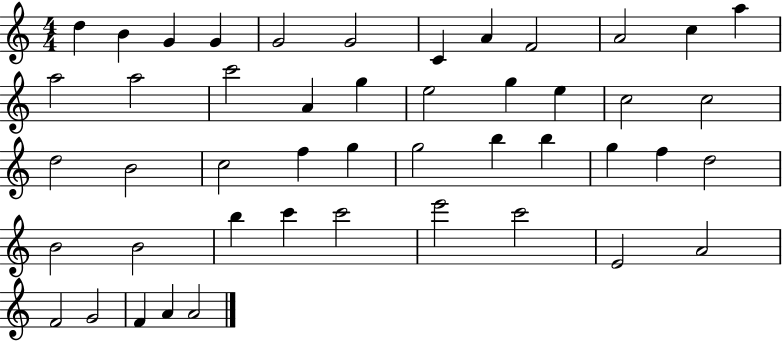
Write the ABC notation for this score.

X:1
T:
M:4/4
L:1/8
K:C
d2 B2 G2 G2 | G4 G4 | C2 A2 F4 | A4 c2 a2 |
a4 a4 | c'4 A2 g2 | e4 g2 e2 | c4 c4 |
d4 B4 | c4 f2 g2 | g4 b2 b2 | g2 f2 d4 |
B4 B4 | b2 c'2 c'4 | e'4 c'4 | E4 A4 |
F4 G4 | F2 A2 A4 |]